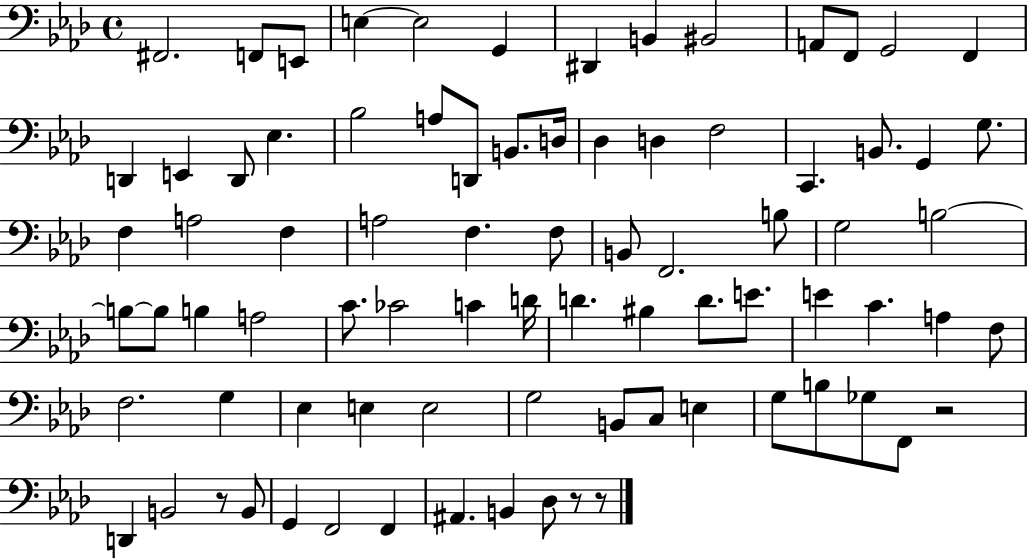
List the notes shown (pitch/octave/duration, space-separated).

F#2/h. F2/e E2/e E3/q E3/h G2/q D#2/q B2/q B#2/h A2/e F2/e G2/h F2/q D2/q E2/q D2/e Eb3/q. Bb3/h A3/e D2/e B2/e. D3/s Db3/q D3/q F3/h C2/q. B2/e. G2/q G3/e. F3/q A3/h F3/q A3/h F3/q. F3/e B2/e F2/h. B3/e G3/h B3/h B3/e B3/e B3/q A3/h C4/e. Cb4/h C4/q D4/s D4/q. B#3/q D4/e. E4/e. E4/q C4/q. A3/q F3/e F3/h. G3/q Eb3/q E3/q E3/h G3/h B2/e C3/e E3/q G3/e B3/e Gb3/e F2/e R/h D2/q B2/h R/e B2/e G2/q F2/h F2/q A#2/q. B2/q Db3/e R/e R/e